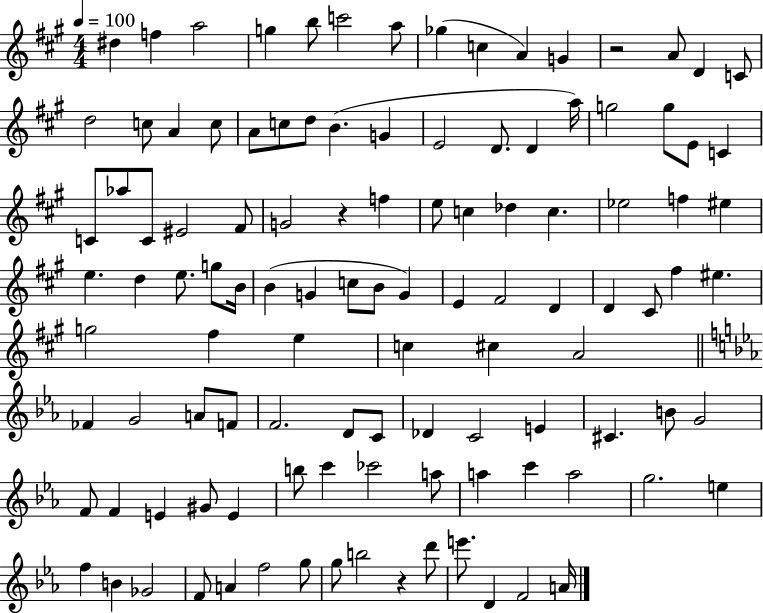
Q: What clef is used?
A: treble